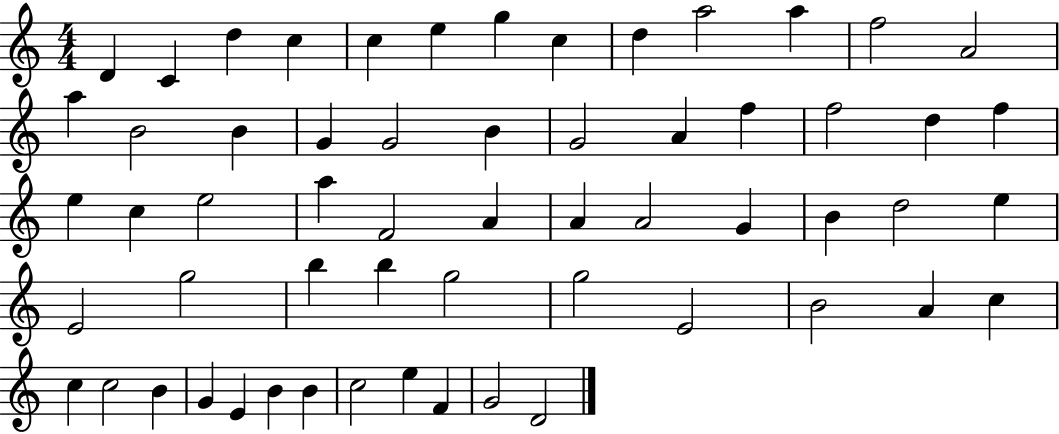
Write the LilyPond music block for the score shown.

{
  \clef treble
  \numericTimeSignature
  \time 4/4
  \key c \major
  d'4 c'4 d''4 c''4 | c''4 e''4 g''4 c''4 | d''4 a''2 a''4 | f''2 a'2 | \break a''4 b'2 b'4 | g'4 g'2 b'4 | g'2 a'4 f''4 | f''2 d''4 f''4 | \break e''4 c''4 e''2 | a''4 f'2 a'4 | a'4 a'2 g'4 | b'4 d''2 e''4 | \break e'2 g''2 | b''4 b''4 g''2 | g''2 e'2 | b'2 a'4 c''4 | \break c''4 c''2 b'4 | g'4 e'4 b'4 b'4 | c''2 e''4 f'4 | g'2 d'2 | \break \bar "|."
}